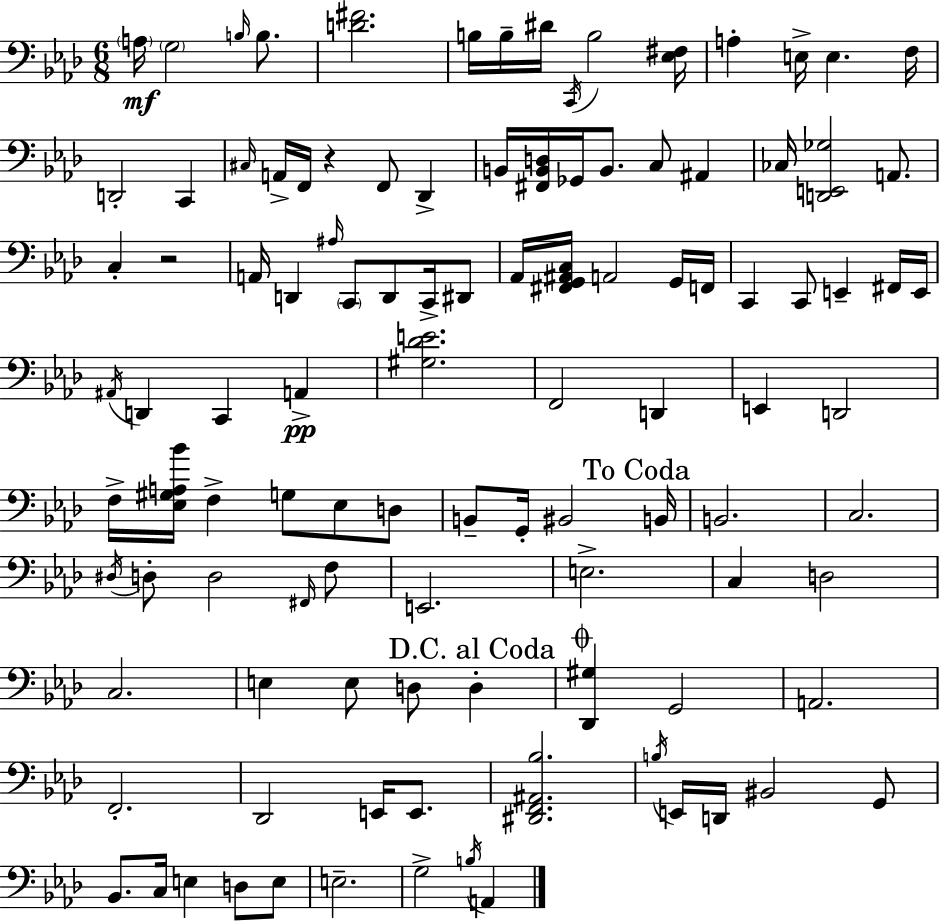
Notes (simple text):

A3/s G3/h {B3/s} B3/e. [D4,F#4]/h. B3/s B3/s D#4/s {C2/s} B3/h [Eb3,F#3]/s A3/q E3/s E3/q. F3/s D2/h C2/q {C#3/s} A2/s F2/s R/q F2/e Db2/q B2/s [F#2,B2,D3]/s Gb2/s B2/e. C3/e A#2/q Cb3/s [D2,E2,Gb3]/h A2/e. C3/q R/h A2/s D2/q {A#3/s} C2/e D2/e C2/s D#2/e Ab2/s [F#2,G2,A#2,C3]/s A2/h G2/s F2/s C2/q C2/e E2/q F#2/s E2/s {A#2/s} D2/q C2/q A2/q [G#3,Db4,E4]/h. F2/h D2/q E2/q D2/h F3/s [Eb3,G#3,A3,Bb4]/s F3/q G3/e Eb3/e D3/e B2/e G2/s B#2/h B2/s B2/h. C3/h. {D#3/s} D3/e D3/h {F#2/s} F3/e E2/h. E3/h. C3/q D3/h C3/h. E3/q E3/e D3/e D3/q [Db2,G#3]/q G2/h A2/h. F2/h. Db2/h E2/s E2/e. [D#2,F2,A#2,Bb3]/h. {B3/s} E2/s D2/s B#2/h G2/e Bb2/e. C3/s E3/q D3/e E3/e E3/h. G3/h {B3/s} A2/q